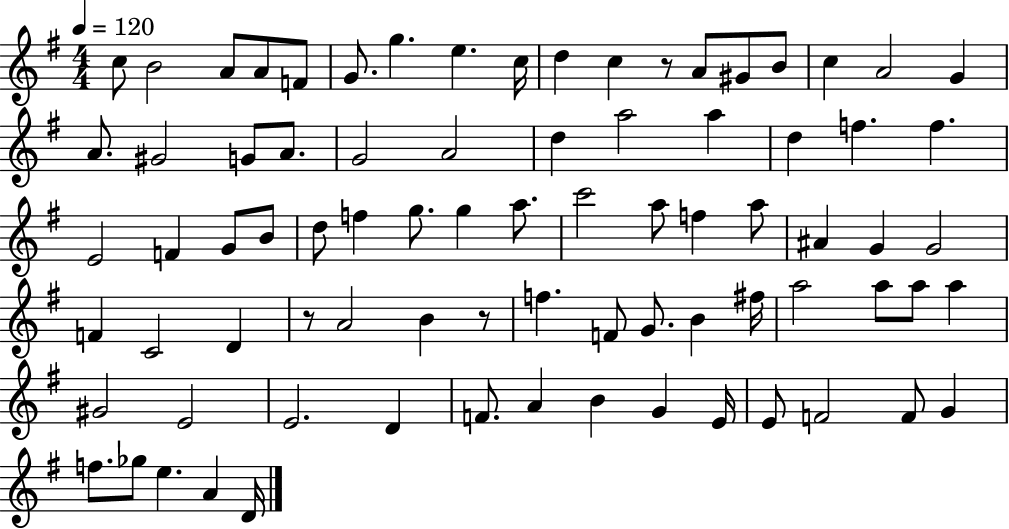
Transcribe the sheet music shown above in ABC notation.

X:1
T:
M:4/4
L:1/8
Q:1/4=120
K:G
c B4 A A =F | G3/2 g3 e3 c/2 | d2 c2 z A ^G B | c2 A4 G2 |
A3/2 ^G4 =G A3/2 | G4 A4 | d2 a4 a2 | d2 =f3 =f3 |
E4 =F2 G B | d =f2 g3/2 g2 a3/2 | c'4 a =f2 a | ^A2 G2 G4 |
=F2 C4 D2 | z A4 B2 z | =f3 =F G3/2 B2 ^f/2 | a4 a a a2 |
^G4 E4 | E6 D2 | =F3/2 A2 B2 G2 E/2 | E =F4 =F G2 |
=f3/2 _g e3 A2 D/2 |]